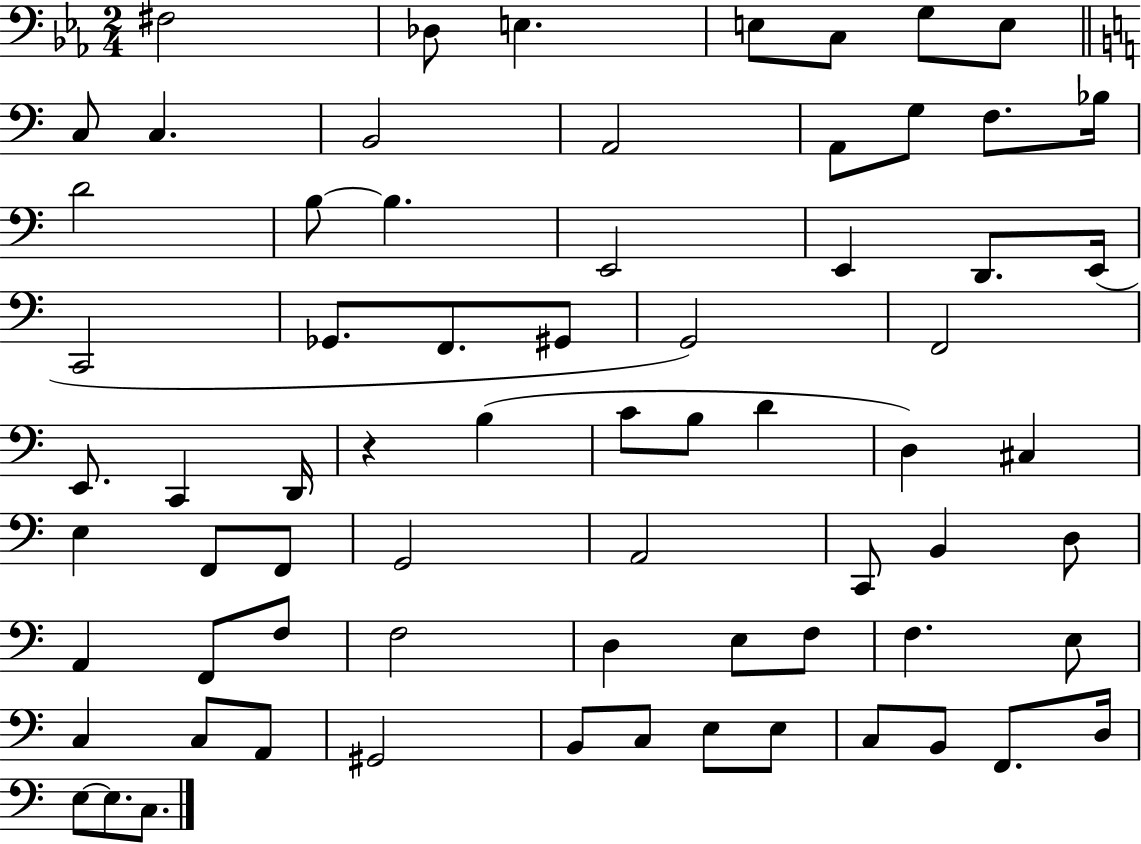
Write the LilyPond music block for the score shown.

{
  \clef bass
  \numericTimeSignature
  \time 2/4
  \key ees \major
  fis2 | des8 e4. | e8 c8 g8 e8 | \bar "||" \break \key a \minor c8 c4. | b,2 | a,2 | a,8 g8 f8. bes16 | \break d'2 | b8~ b4. | e,2 | e,4 d,8. e,16( | \break c,2 | ges,8. f,8. gis,8 | g,2) | f,2 | \break e,8. c,4 d,16 | r4 b4( | c'8 b8 d'4 | d4) cis4 | \break e4 f,8 f,8 | g,2 | a,2 | c,8 b,4 d8 | \break a,4 f,8 f8 | f2 | d4 e8 f8 | f4. e8 | \break c4 c8 a,8 | gis,2 | b,8 c8 e8 e8 | c8 b,8 f,8. d16 | \break e8~ e8. c8. | \bar "|."
}